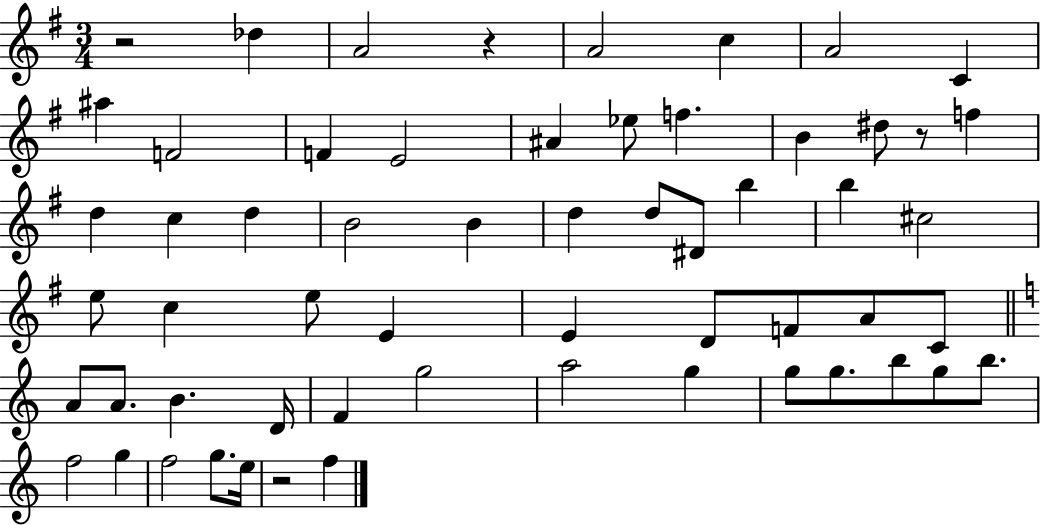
R/h Db5/q A4/h R/q A4/h C5/q A4/h C4/q A#5/q F4/h F4/q E4/h A#4/q Eb5/e F5/q. B4/q D#5/e R/e F5/q D5/q C5/q D5/q B4/h B4/q D5/q D5/e D#4/e B5/q B5/q C#5/h E5/e C5/q E5/e E4/q E4/q D4/e F4/e A4/e C4/e A4/e A4/e. B4/q. D4/s F4/q G5/h A5/h G5/q G5/e G5/e. B5/e G5/e B5/e. F5/h G5/q F5/h G5/e. E5/s R/h F5/q